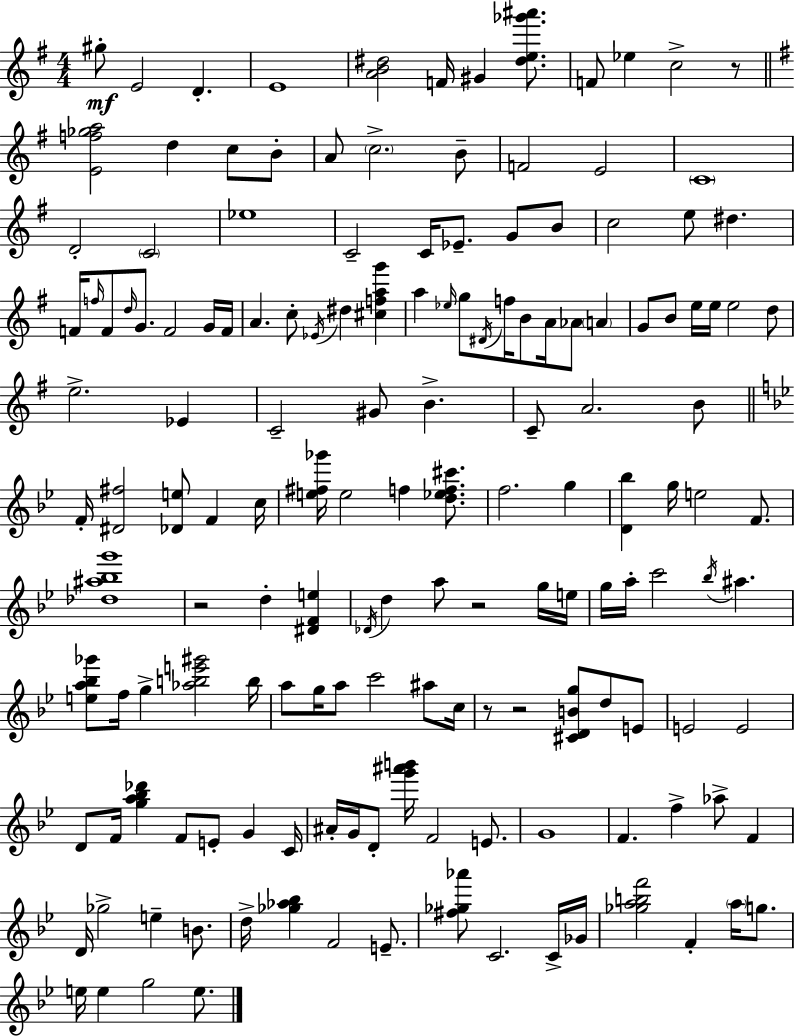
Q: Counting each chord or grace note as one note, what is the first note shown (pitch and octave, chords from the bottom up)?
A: G#5